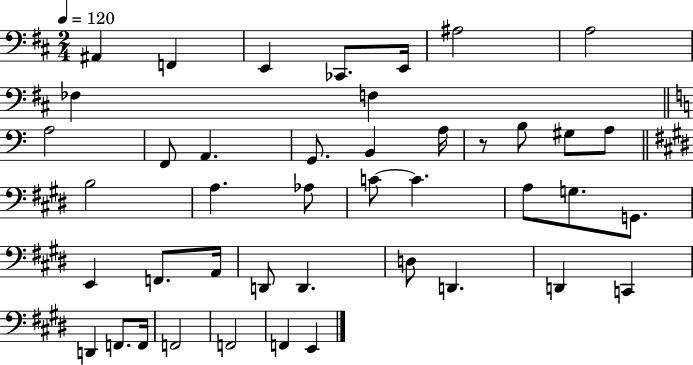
A#2/q F2/q E2/q Cb2/e. E2/s A#3/h A3/h Fb3/q F3/q A3/h F2/e A2/q. G2/e. B2/q A3/s R/e B3/e G#3/e A3/e B3/h A3/q. Ab3/e C4/e C4/q. A3/e G3/e. G2/e. E2/q F2/e. A2/s D2/e D2/q. D3/e D2/q. D2/q C2/q D2/q F2/e. F2/s F2/h F2/h F2/q E2/q